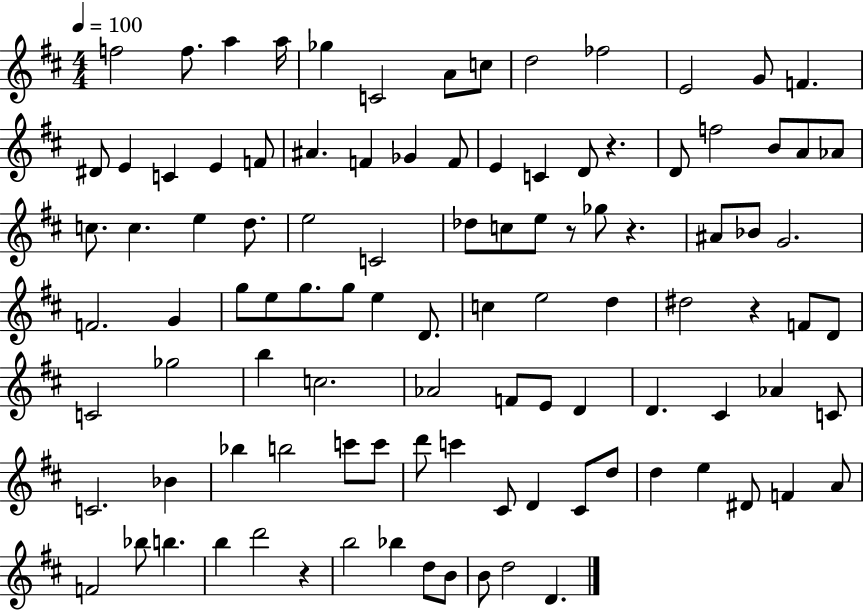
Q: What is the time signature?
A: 4/4